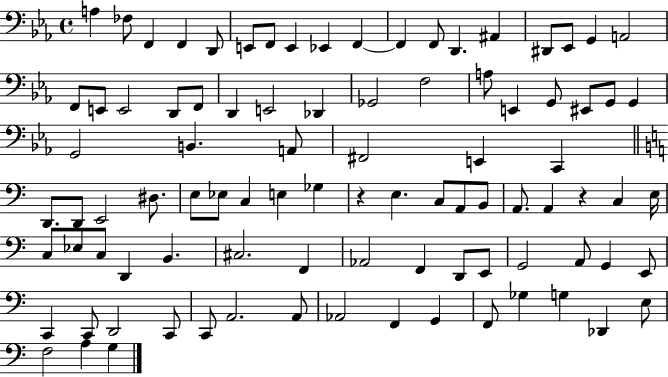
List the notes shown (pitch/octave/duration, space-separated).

A3/q Fb3/e F2/q F2/q D2/e E2/e F2/e E2/q Eb2/q F2/q F2/q F2/e D2/q. A#2/q D#2/e Eb2/e G2/q A2/h F2/e E2/e E2/h D2/e F2/e D2/q E2/h Db2/q Gb2/h F3/h A3/e E2/q G2/e E#2/e G2/e G2/q G2/h B2/q. A2/e F#2/h E2/q C2/q D2/e. D2/e E2/h D#3/e. E3/e Eb3/e C3/q E3/q Gb3/q R/q E3/q. C3/e A2/e B2/e A2/e. A2/q R/q C3/q E3/s C3/e Eb3/e C3/e D2/q B2/q. C#3/h. F2/q Ab2/h F2/q D2/e E2/e G2/h A2/e G2/q E2/e C2/q C2/e D2/h C2/e C2/e A2/h. A2/e Ab2/h F2/q G2/q F2/e Gb3/q G3/q Db2/q E3/e F3/h A3/q G3/q